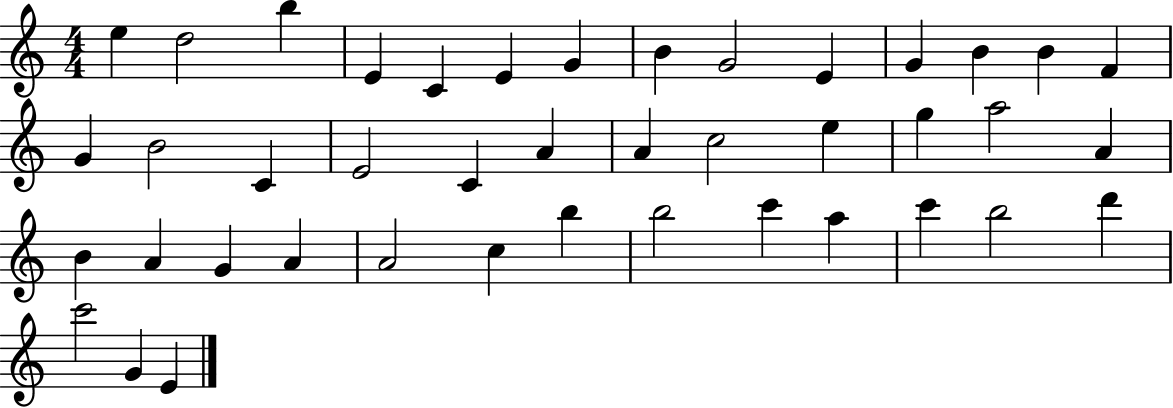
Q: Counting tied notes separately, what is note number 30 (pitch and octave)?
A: A4